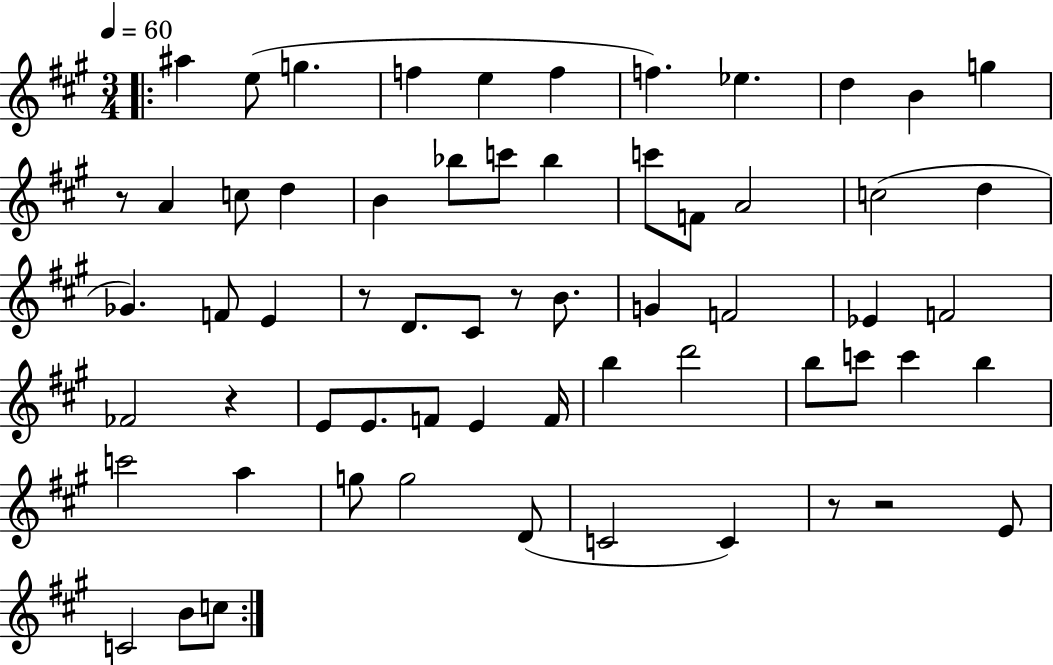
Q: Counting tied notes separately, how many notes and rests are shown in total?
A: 62